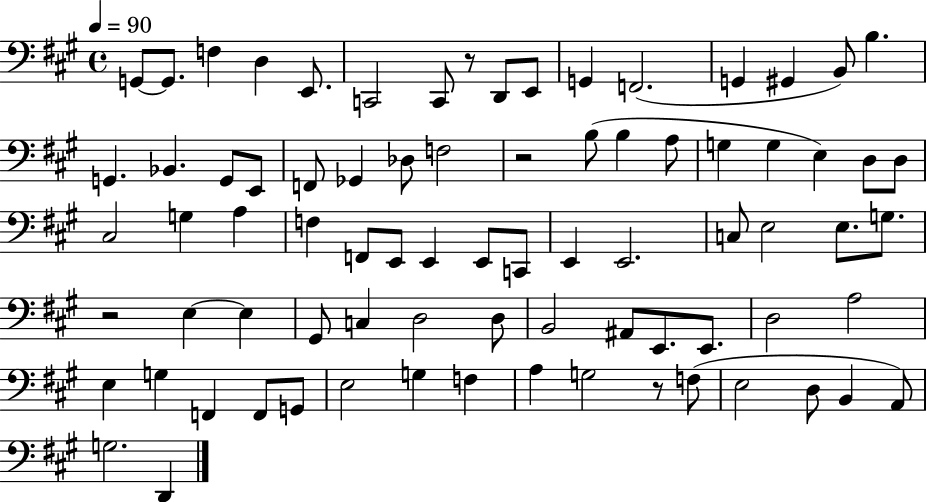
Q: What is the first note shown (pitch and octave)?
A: G2